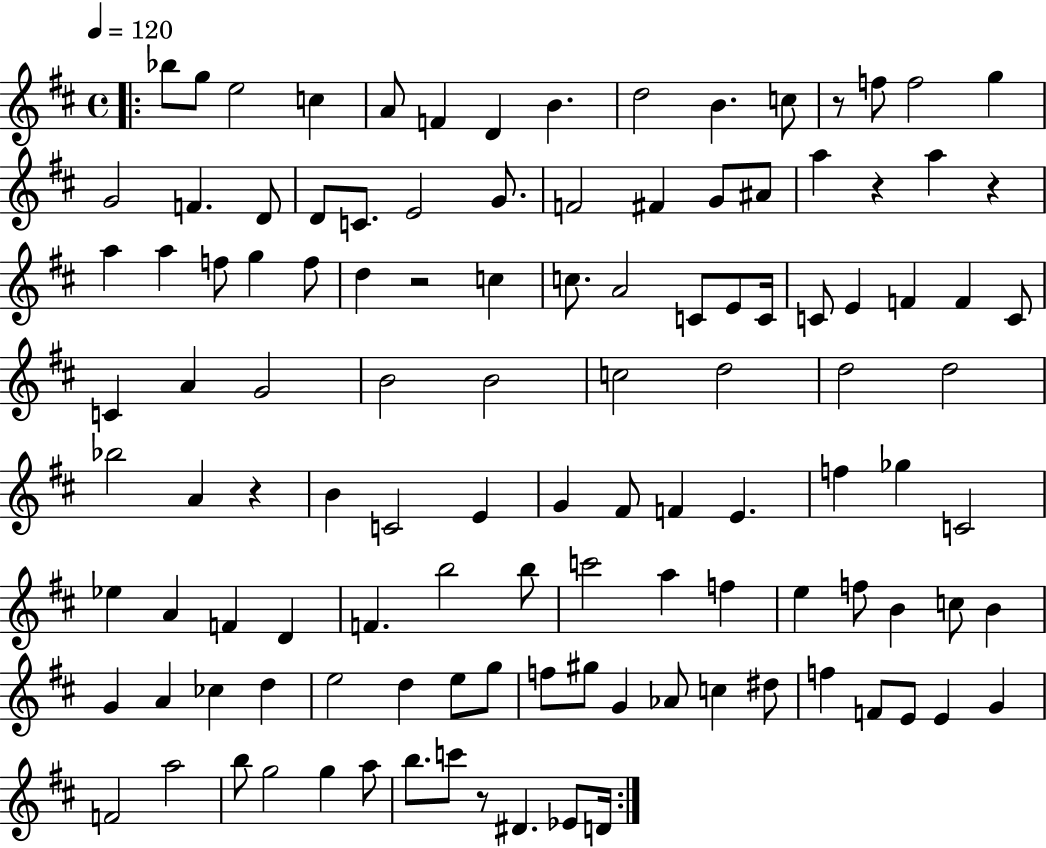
Bb5/e G5/e E5/h C5/q A4/e F4/q D4/q B4/q. D5/h B4/q. C5/e R/e F5/e F5/h G5/q G4/h F4/q. D4/e D4/e C4/e. E4/h G4/e. F4/h F#4/q G4/e A#4/e A5/q R/q A5/q R/q A5/q A5/q F5/e G5/q F5/e D5/q R/h C5/q C5/e. A4/h C4/e E4/e C4/s C4/e E4/q F4/q F4/q C4/e C4/q A4/q G4/h B4/h B4/h C5/h D5/h D5/h D5/h Bb5/h A4/q R/q B4/q C4/h E4/q G4/q F#4/e F4/q E4/q. F5/q Gb5/q C4/h Eb5/q A4/q F4/q D4/q F4/q. B5/h B5/e C6/h A5/q F5/q E5/q F5/e B4/q C5/e B4/q G4/q A4/q Cb5/q D5/q E5/h D5/q E5/e G5/e F5/e G#5/e G4/q Ab4/e C5/q D#5/e F5/q F4/e E4/e E4/q G4/q F4/h A5/h B5/e G5/h G5/q A5/e B5/e. C6/e R/e D#4/q. Eb4/e D4/s